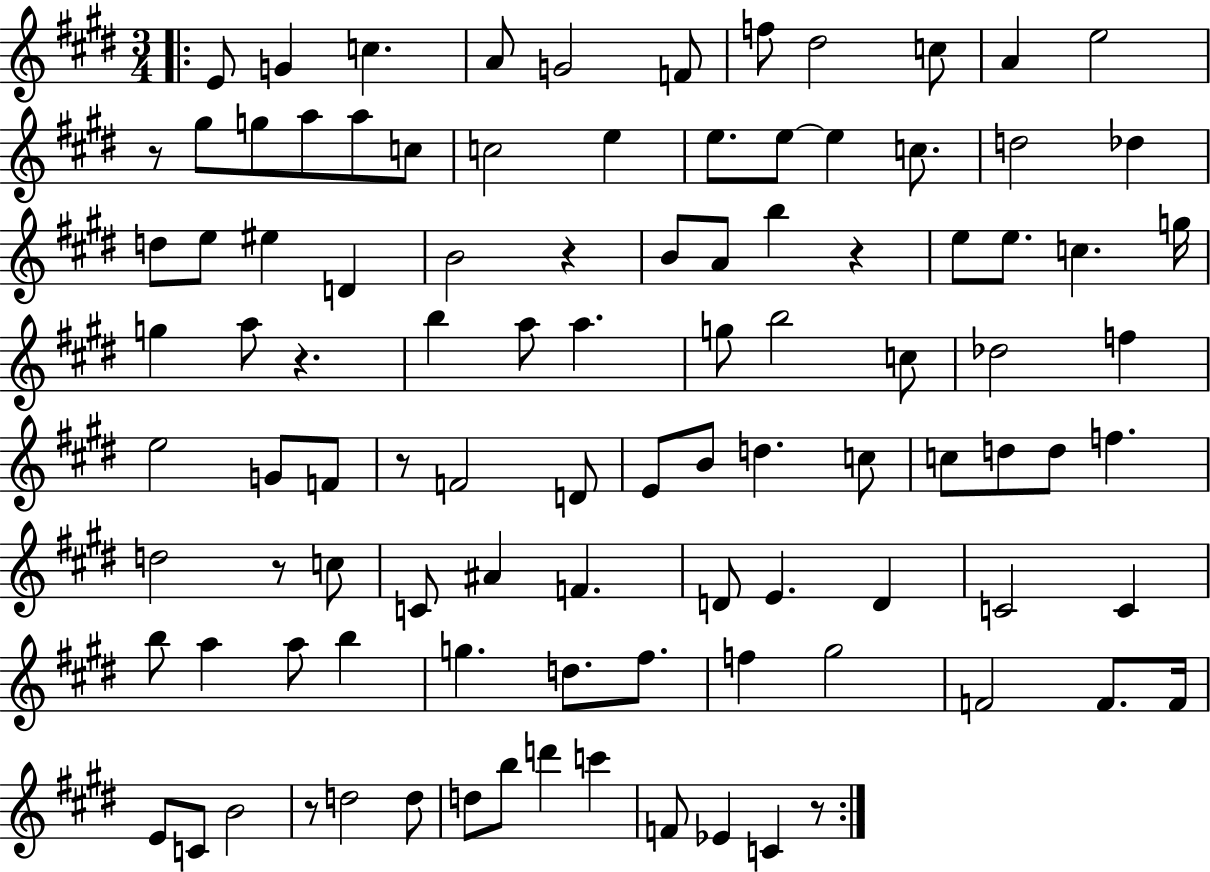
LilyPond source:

{
  \clef treble
  \numericTimeSignature
  \time 3/4
  \key e \major
  \repeat volta 2 { \bar ".|:" e'8 g'4 c''4. | a'8 g'2 f'8 | f''8 dis''2 c''8 | a'4 e''2 | \break r8 gis''8 g''8 a''8 a''8 c''8 | c''2 e''4 | e''8. e''8~ e''4 c''8. | d''2 des''4 | \break d''8 e''8 eis''4 d'4 | b'2 r4 | b'8 a'8 b''4 r4 | e''8 e''8. c''4. g''16 | \break g''4 a''8 r4. | b''4 a''8 a''4. | g''8 b''2 c''8 | des''2 f''4 | \break e''2 g'8 f'8 | r8 f'2 d'8 | e'8 b'8 d''4. c''8 | c''8 d''8 d''8 f''4. | \break d''2 r8 c''8 | c'8 ais'4 f'4. | d'8 e'4. d'4 | c'2 c'4 | \break b''8 a''4 a''8 b''4 | g''4. d''8. fis''8. | f''4 gis''2 | f'2 f'8. f'16 | \break e'8 c'8 b'2 | r8 d''2 d''8 | d''8 b''8 d'''4 c'''4 | f'8 ees'4 c'4 r8 | \break }
}